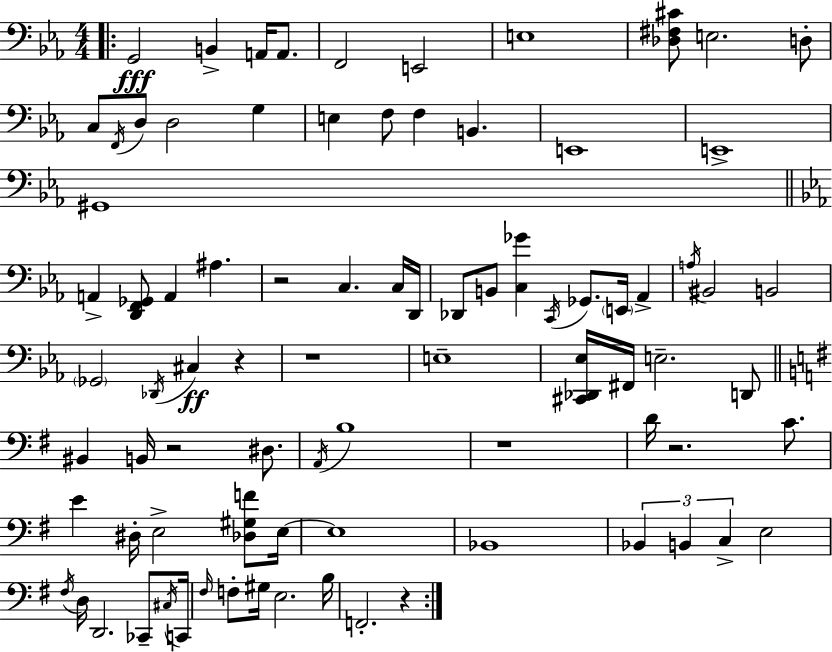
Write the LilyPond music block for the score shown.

{
  \clef bass
  \numericTimeSignature
  \time 4/4
  \key c \minor
  \repeat volta 2 { \bar ".|:" g,2\fff b,4-> a,16 a,8. | f,2 e,2 | e1 | <des fis cis'>8 e2. d8-. | \break c8 \acciaccatura { f,16 } d8 d2 g4 | e4 f8 f4 b,4. | e,1 | e,1-> | \break gis,1 | \bar "||" \break \key ees \major a,4-> <d, f, ges,>8 a,4 ais4. | r2 c4. c16 d,16 | des,8 b,8 <c ges'>4 \acciaccatura { c,16 } ges,8. \parenthesize e,16 aes,4-> | \acciaccatura { a16 } bis,2 b,2 | \break \parenthesize ges,2 \acciaccatura { des,16 } cis4\ff r4 | r1 | e1-- | <cis, des, ees>16 fis,16 e2.-- d,8 | \break \bar "||" \break \key g \major bis,4 b,16 r2 dis8. | \acciaccatura { a,16 } b1 | r1 | d'16 r2. c'8. | \break e'4 dis16-. e2-> <des gis f'>8 e16~ | e1 | bes,1 | \tuplet 3/2 { bes,4 b,4 c4-> } e2 | \break \acciaccatura { fis16 } d16 d,2. ces,8-- \acciaccatura { cis16 } c,16 | \grace { fis16 } f8-. gis16 e2. b16 | f,2.-. r4 | }
}